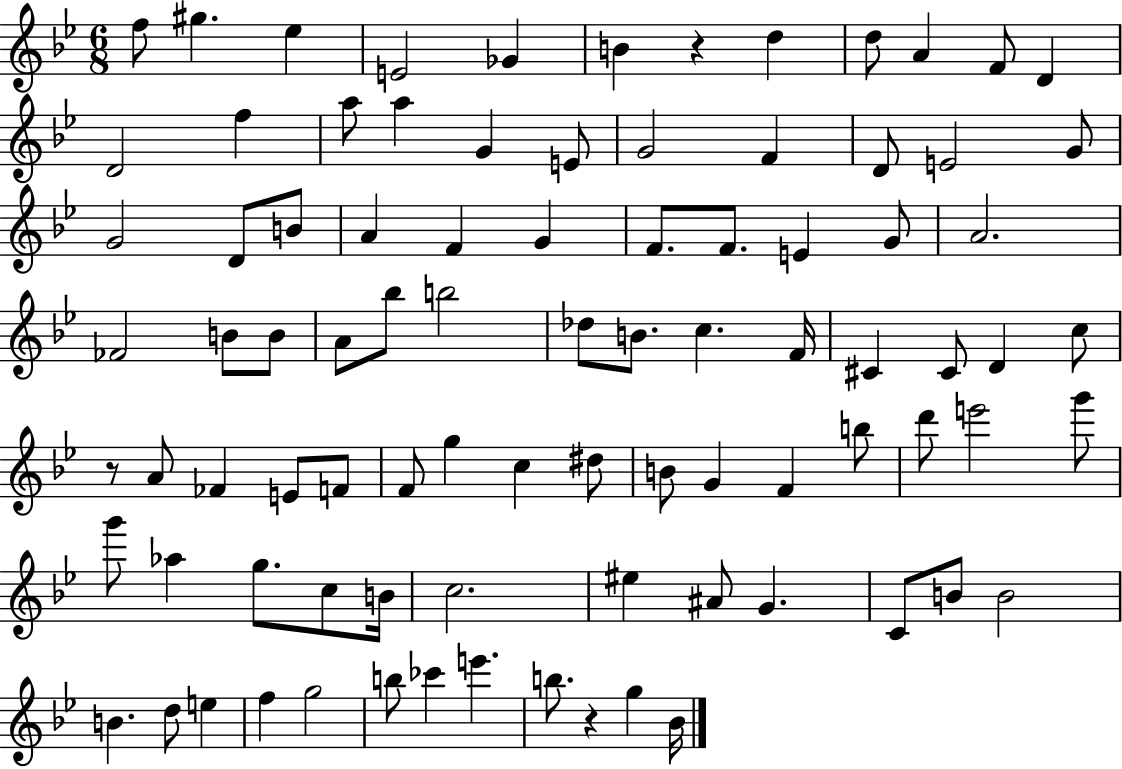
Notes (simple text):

F5/e G#5/q. Eb5/q E4/h Gb4/q B4/q R/q D5/q D5/e A4/q F4/e D4/q D4/h F5/q A5/e A5/q G4/q E4/e G4/h F4/q D4/e E4/h G4/e G4/h D4/e B4/e A4/q F4/q G4/q F4/e. F4/e. E4/q G4/e A4/h. Fb4/h B4/e B4/e A4/e Bb5/e B5/h Db5/e B4/e. C5/q. F4/s C#4/q C#4/e D4/q C5/e R/e A4/e Fb4/q E4/e F4/e F4/e G5/q C5/q D#5/e B4/e G4/q F4/q B5/e D6/e E6/h G6/e G6/e Ab5/q G5/e. C5/e B4/s C5/h. E#5/q A#4/e G4/q. C4/e B4/e B4/h B4/q. D5/e E5/q F5/q G5/h B5/e Cb6/q E6/q. B5/e. R/q G5/q Bb4/s